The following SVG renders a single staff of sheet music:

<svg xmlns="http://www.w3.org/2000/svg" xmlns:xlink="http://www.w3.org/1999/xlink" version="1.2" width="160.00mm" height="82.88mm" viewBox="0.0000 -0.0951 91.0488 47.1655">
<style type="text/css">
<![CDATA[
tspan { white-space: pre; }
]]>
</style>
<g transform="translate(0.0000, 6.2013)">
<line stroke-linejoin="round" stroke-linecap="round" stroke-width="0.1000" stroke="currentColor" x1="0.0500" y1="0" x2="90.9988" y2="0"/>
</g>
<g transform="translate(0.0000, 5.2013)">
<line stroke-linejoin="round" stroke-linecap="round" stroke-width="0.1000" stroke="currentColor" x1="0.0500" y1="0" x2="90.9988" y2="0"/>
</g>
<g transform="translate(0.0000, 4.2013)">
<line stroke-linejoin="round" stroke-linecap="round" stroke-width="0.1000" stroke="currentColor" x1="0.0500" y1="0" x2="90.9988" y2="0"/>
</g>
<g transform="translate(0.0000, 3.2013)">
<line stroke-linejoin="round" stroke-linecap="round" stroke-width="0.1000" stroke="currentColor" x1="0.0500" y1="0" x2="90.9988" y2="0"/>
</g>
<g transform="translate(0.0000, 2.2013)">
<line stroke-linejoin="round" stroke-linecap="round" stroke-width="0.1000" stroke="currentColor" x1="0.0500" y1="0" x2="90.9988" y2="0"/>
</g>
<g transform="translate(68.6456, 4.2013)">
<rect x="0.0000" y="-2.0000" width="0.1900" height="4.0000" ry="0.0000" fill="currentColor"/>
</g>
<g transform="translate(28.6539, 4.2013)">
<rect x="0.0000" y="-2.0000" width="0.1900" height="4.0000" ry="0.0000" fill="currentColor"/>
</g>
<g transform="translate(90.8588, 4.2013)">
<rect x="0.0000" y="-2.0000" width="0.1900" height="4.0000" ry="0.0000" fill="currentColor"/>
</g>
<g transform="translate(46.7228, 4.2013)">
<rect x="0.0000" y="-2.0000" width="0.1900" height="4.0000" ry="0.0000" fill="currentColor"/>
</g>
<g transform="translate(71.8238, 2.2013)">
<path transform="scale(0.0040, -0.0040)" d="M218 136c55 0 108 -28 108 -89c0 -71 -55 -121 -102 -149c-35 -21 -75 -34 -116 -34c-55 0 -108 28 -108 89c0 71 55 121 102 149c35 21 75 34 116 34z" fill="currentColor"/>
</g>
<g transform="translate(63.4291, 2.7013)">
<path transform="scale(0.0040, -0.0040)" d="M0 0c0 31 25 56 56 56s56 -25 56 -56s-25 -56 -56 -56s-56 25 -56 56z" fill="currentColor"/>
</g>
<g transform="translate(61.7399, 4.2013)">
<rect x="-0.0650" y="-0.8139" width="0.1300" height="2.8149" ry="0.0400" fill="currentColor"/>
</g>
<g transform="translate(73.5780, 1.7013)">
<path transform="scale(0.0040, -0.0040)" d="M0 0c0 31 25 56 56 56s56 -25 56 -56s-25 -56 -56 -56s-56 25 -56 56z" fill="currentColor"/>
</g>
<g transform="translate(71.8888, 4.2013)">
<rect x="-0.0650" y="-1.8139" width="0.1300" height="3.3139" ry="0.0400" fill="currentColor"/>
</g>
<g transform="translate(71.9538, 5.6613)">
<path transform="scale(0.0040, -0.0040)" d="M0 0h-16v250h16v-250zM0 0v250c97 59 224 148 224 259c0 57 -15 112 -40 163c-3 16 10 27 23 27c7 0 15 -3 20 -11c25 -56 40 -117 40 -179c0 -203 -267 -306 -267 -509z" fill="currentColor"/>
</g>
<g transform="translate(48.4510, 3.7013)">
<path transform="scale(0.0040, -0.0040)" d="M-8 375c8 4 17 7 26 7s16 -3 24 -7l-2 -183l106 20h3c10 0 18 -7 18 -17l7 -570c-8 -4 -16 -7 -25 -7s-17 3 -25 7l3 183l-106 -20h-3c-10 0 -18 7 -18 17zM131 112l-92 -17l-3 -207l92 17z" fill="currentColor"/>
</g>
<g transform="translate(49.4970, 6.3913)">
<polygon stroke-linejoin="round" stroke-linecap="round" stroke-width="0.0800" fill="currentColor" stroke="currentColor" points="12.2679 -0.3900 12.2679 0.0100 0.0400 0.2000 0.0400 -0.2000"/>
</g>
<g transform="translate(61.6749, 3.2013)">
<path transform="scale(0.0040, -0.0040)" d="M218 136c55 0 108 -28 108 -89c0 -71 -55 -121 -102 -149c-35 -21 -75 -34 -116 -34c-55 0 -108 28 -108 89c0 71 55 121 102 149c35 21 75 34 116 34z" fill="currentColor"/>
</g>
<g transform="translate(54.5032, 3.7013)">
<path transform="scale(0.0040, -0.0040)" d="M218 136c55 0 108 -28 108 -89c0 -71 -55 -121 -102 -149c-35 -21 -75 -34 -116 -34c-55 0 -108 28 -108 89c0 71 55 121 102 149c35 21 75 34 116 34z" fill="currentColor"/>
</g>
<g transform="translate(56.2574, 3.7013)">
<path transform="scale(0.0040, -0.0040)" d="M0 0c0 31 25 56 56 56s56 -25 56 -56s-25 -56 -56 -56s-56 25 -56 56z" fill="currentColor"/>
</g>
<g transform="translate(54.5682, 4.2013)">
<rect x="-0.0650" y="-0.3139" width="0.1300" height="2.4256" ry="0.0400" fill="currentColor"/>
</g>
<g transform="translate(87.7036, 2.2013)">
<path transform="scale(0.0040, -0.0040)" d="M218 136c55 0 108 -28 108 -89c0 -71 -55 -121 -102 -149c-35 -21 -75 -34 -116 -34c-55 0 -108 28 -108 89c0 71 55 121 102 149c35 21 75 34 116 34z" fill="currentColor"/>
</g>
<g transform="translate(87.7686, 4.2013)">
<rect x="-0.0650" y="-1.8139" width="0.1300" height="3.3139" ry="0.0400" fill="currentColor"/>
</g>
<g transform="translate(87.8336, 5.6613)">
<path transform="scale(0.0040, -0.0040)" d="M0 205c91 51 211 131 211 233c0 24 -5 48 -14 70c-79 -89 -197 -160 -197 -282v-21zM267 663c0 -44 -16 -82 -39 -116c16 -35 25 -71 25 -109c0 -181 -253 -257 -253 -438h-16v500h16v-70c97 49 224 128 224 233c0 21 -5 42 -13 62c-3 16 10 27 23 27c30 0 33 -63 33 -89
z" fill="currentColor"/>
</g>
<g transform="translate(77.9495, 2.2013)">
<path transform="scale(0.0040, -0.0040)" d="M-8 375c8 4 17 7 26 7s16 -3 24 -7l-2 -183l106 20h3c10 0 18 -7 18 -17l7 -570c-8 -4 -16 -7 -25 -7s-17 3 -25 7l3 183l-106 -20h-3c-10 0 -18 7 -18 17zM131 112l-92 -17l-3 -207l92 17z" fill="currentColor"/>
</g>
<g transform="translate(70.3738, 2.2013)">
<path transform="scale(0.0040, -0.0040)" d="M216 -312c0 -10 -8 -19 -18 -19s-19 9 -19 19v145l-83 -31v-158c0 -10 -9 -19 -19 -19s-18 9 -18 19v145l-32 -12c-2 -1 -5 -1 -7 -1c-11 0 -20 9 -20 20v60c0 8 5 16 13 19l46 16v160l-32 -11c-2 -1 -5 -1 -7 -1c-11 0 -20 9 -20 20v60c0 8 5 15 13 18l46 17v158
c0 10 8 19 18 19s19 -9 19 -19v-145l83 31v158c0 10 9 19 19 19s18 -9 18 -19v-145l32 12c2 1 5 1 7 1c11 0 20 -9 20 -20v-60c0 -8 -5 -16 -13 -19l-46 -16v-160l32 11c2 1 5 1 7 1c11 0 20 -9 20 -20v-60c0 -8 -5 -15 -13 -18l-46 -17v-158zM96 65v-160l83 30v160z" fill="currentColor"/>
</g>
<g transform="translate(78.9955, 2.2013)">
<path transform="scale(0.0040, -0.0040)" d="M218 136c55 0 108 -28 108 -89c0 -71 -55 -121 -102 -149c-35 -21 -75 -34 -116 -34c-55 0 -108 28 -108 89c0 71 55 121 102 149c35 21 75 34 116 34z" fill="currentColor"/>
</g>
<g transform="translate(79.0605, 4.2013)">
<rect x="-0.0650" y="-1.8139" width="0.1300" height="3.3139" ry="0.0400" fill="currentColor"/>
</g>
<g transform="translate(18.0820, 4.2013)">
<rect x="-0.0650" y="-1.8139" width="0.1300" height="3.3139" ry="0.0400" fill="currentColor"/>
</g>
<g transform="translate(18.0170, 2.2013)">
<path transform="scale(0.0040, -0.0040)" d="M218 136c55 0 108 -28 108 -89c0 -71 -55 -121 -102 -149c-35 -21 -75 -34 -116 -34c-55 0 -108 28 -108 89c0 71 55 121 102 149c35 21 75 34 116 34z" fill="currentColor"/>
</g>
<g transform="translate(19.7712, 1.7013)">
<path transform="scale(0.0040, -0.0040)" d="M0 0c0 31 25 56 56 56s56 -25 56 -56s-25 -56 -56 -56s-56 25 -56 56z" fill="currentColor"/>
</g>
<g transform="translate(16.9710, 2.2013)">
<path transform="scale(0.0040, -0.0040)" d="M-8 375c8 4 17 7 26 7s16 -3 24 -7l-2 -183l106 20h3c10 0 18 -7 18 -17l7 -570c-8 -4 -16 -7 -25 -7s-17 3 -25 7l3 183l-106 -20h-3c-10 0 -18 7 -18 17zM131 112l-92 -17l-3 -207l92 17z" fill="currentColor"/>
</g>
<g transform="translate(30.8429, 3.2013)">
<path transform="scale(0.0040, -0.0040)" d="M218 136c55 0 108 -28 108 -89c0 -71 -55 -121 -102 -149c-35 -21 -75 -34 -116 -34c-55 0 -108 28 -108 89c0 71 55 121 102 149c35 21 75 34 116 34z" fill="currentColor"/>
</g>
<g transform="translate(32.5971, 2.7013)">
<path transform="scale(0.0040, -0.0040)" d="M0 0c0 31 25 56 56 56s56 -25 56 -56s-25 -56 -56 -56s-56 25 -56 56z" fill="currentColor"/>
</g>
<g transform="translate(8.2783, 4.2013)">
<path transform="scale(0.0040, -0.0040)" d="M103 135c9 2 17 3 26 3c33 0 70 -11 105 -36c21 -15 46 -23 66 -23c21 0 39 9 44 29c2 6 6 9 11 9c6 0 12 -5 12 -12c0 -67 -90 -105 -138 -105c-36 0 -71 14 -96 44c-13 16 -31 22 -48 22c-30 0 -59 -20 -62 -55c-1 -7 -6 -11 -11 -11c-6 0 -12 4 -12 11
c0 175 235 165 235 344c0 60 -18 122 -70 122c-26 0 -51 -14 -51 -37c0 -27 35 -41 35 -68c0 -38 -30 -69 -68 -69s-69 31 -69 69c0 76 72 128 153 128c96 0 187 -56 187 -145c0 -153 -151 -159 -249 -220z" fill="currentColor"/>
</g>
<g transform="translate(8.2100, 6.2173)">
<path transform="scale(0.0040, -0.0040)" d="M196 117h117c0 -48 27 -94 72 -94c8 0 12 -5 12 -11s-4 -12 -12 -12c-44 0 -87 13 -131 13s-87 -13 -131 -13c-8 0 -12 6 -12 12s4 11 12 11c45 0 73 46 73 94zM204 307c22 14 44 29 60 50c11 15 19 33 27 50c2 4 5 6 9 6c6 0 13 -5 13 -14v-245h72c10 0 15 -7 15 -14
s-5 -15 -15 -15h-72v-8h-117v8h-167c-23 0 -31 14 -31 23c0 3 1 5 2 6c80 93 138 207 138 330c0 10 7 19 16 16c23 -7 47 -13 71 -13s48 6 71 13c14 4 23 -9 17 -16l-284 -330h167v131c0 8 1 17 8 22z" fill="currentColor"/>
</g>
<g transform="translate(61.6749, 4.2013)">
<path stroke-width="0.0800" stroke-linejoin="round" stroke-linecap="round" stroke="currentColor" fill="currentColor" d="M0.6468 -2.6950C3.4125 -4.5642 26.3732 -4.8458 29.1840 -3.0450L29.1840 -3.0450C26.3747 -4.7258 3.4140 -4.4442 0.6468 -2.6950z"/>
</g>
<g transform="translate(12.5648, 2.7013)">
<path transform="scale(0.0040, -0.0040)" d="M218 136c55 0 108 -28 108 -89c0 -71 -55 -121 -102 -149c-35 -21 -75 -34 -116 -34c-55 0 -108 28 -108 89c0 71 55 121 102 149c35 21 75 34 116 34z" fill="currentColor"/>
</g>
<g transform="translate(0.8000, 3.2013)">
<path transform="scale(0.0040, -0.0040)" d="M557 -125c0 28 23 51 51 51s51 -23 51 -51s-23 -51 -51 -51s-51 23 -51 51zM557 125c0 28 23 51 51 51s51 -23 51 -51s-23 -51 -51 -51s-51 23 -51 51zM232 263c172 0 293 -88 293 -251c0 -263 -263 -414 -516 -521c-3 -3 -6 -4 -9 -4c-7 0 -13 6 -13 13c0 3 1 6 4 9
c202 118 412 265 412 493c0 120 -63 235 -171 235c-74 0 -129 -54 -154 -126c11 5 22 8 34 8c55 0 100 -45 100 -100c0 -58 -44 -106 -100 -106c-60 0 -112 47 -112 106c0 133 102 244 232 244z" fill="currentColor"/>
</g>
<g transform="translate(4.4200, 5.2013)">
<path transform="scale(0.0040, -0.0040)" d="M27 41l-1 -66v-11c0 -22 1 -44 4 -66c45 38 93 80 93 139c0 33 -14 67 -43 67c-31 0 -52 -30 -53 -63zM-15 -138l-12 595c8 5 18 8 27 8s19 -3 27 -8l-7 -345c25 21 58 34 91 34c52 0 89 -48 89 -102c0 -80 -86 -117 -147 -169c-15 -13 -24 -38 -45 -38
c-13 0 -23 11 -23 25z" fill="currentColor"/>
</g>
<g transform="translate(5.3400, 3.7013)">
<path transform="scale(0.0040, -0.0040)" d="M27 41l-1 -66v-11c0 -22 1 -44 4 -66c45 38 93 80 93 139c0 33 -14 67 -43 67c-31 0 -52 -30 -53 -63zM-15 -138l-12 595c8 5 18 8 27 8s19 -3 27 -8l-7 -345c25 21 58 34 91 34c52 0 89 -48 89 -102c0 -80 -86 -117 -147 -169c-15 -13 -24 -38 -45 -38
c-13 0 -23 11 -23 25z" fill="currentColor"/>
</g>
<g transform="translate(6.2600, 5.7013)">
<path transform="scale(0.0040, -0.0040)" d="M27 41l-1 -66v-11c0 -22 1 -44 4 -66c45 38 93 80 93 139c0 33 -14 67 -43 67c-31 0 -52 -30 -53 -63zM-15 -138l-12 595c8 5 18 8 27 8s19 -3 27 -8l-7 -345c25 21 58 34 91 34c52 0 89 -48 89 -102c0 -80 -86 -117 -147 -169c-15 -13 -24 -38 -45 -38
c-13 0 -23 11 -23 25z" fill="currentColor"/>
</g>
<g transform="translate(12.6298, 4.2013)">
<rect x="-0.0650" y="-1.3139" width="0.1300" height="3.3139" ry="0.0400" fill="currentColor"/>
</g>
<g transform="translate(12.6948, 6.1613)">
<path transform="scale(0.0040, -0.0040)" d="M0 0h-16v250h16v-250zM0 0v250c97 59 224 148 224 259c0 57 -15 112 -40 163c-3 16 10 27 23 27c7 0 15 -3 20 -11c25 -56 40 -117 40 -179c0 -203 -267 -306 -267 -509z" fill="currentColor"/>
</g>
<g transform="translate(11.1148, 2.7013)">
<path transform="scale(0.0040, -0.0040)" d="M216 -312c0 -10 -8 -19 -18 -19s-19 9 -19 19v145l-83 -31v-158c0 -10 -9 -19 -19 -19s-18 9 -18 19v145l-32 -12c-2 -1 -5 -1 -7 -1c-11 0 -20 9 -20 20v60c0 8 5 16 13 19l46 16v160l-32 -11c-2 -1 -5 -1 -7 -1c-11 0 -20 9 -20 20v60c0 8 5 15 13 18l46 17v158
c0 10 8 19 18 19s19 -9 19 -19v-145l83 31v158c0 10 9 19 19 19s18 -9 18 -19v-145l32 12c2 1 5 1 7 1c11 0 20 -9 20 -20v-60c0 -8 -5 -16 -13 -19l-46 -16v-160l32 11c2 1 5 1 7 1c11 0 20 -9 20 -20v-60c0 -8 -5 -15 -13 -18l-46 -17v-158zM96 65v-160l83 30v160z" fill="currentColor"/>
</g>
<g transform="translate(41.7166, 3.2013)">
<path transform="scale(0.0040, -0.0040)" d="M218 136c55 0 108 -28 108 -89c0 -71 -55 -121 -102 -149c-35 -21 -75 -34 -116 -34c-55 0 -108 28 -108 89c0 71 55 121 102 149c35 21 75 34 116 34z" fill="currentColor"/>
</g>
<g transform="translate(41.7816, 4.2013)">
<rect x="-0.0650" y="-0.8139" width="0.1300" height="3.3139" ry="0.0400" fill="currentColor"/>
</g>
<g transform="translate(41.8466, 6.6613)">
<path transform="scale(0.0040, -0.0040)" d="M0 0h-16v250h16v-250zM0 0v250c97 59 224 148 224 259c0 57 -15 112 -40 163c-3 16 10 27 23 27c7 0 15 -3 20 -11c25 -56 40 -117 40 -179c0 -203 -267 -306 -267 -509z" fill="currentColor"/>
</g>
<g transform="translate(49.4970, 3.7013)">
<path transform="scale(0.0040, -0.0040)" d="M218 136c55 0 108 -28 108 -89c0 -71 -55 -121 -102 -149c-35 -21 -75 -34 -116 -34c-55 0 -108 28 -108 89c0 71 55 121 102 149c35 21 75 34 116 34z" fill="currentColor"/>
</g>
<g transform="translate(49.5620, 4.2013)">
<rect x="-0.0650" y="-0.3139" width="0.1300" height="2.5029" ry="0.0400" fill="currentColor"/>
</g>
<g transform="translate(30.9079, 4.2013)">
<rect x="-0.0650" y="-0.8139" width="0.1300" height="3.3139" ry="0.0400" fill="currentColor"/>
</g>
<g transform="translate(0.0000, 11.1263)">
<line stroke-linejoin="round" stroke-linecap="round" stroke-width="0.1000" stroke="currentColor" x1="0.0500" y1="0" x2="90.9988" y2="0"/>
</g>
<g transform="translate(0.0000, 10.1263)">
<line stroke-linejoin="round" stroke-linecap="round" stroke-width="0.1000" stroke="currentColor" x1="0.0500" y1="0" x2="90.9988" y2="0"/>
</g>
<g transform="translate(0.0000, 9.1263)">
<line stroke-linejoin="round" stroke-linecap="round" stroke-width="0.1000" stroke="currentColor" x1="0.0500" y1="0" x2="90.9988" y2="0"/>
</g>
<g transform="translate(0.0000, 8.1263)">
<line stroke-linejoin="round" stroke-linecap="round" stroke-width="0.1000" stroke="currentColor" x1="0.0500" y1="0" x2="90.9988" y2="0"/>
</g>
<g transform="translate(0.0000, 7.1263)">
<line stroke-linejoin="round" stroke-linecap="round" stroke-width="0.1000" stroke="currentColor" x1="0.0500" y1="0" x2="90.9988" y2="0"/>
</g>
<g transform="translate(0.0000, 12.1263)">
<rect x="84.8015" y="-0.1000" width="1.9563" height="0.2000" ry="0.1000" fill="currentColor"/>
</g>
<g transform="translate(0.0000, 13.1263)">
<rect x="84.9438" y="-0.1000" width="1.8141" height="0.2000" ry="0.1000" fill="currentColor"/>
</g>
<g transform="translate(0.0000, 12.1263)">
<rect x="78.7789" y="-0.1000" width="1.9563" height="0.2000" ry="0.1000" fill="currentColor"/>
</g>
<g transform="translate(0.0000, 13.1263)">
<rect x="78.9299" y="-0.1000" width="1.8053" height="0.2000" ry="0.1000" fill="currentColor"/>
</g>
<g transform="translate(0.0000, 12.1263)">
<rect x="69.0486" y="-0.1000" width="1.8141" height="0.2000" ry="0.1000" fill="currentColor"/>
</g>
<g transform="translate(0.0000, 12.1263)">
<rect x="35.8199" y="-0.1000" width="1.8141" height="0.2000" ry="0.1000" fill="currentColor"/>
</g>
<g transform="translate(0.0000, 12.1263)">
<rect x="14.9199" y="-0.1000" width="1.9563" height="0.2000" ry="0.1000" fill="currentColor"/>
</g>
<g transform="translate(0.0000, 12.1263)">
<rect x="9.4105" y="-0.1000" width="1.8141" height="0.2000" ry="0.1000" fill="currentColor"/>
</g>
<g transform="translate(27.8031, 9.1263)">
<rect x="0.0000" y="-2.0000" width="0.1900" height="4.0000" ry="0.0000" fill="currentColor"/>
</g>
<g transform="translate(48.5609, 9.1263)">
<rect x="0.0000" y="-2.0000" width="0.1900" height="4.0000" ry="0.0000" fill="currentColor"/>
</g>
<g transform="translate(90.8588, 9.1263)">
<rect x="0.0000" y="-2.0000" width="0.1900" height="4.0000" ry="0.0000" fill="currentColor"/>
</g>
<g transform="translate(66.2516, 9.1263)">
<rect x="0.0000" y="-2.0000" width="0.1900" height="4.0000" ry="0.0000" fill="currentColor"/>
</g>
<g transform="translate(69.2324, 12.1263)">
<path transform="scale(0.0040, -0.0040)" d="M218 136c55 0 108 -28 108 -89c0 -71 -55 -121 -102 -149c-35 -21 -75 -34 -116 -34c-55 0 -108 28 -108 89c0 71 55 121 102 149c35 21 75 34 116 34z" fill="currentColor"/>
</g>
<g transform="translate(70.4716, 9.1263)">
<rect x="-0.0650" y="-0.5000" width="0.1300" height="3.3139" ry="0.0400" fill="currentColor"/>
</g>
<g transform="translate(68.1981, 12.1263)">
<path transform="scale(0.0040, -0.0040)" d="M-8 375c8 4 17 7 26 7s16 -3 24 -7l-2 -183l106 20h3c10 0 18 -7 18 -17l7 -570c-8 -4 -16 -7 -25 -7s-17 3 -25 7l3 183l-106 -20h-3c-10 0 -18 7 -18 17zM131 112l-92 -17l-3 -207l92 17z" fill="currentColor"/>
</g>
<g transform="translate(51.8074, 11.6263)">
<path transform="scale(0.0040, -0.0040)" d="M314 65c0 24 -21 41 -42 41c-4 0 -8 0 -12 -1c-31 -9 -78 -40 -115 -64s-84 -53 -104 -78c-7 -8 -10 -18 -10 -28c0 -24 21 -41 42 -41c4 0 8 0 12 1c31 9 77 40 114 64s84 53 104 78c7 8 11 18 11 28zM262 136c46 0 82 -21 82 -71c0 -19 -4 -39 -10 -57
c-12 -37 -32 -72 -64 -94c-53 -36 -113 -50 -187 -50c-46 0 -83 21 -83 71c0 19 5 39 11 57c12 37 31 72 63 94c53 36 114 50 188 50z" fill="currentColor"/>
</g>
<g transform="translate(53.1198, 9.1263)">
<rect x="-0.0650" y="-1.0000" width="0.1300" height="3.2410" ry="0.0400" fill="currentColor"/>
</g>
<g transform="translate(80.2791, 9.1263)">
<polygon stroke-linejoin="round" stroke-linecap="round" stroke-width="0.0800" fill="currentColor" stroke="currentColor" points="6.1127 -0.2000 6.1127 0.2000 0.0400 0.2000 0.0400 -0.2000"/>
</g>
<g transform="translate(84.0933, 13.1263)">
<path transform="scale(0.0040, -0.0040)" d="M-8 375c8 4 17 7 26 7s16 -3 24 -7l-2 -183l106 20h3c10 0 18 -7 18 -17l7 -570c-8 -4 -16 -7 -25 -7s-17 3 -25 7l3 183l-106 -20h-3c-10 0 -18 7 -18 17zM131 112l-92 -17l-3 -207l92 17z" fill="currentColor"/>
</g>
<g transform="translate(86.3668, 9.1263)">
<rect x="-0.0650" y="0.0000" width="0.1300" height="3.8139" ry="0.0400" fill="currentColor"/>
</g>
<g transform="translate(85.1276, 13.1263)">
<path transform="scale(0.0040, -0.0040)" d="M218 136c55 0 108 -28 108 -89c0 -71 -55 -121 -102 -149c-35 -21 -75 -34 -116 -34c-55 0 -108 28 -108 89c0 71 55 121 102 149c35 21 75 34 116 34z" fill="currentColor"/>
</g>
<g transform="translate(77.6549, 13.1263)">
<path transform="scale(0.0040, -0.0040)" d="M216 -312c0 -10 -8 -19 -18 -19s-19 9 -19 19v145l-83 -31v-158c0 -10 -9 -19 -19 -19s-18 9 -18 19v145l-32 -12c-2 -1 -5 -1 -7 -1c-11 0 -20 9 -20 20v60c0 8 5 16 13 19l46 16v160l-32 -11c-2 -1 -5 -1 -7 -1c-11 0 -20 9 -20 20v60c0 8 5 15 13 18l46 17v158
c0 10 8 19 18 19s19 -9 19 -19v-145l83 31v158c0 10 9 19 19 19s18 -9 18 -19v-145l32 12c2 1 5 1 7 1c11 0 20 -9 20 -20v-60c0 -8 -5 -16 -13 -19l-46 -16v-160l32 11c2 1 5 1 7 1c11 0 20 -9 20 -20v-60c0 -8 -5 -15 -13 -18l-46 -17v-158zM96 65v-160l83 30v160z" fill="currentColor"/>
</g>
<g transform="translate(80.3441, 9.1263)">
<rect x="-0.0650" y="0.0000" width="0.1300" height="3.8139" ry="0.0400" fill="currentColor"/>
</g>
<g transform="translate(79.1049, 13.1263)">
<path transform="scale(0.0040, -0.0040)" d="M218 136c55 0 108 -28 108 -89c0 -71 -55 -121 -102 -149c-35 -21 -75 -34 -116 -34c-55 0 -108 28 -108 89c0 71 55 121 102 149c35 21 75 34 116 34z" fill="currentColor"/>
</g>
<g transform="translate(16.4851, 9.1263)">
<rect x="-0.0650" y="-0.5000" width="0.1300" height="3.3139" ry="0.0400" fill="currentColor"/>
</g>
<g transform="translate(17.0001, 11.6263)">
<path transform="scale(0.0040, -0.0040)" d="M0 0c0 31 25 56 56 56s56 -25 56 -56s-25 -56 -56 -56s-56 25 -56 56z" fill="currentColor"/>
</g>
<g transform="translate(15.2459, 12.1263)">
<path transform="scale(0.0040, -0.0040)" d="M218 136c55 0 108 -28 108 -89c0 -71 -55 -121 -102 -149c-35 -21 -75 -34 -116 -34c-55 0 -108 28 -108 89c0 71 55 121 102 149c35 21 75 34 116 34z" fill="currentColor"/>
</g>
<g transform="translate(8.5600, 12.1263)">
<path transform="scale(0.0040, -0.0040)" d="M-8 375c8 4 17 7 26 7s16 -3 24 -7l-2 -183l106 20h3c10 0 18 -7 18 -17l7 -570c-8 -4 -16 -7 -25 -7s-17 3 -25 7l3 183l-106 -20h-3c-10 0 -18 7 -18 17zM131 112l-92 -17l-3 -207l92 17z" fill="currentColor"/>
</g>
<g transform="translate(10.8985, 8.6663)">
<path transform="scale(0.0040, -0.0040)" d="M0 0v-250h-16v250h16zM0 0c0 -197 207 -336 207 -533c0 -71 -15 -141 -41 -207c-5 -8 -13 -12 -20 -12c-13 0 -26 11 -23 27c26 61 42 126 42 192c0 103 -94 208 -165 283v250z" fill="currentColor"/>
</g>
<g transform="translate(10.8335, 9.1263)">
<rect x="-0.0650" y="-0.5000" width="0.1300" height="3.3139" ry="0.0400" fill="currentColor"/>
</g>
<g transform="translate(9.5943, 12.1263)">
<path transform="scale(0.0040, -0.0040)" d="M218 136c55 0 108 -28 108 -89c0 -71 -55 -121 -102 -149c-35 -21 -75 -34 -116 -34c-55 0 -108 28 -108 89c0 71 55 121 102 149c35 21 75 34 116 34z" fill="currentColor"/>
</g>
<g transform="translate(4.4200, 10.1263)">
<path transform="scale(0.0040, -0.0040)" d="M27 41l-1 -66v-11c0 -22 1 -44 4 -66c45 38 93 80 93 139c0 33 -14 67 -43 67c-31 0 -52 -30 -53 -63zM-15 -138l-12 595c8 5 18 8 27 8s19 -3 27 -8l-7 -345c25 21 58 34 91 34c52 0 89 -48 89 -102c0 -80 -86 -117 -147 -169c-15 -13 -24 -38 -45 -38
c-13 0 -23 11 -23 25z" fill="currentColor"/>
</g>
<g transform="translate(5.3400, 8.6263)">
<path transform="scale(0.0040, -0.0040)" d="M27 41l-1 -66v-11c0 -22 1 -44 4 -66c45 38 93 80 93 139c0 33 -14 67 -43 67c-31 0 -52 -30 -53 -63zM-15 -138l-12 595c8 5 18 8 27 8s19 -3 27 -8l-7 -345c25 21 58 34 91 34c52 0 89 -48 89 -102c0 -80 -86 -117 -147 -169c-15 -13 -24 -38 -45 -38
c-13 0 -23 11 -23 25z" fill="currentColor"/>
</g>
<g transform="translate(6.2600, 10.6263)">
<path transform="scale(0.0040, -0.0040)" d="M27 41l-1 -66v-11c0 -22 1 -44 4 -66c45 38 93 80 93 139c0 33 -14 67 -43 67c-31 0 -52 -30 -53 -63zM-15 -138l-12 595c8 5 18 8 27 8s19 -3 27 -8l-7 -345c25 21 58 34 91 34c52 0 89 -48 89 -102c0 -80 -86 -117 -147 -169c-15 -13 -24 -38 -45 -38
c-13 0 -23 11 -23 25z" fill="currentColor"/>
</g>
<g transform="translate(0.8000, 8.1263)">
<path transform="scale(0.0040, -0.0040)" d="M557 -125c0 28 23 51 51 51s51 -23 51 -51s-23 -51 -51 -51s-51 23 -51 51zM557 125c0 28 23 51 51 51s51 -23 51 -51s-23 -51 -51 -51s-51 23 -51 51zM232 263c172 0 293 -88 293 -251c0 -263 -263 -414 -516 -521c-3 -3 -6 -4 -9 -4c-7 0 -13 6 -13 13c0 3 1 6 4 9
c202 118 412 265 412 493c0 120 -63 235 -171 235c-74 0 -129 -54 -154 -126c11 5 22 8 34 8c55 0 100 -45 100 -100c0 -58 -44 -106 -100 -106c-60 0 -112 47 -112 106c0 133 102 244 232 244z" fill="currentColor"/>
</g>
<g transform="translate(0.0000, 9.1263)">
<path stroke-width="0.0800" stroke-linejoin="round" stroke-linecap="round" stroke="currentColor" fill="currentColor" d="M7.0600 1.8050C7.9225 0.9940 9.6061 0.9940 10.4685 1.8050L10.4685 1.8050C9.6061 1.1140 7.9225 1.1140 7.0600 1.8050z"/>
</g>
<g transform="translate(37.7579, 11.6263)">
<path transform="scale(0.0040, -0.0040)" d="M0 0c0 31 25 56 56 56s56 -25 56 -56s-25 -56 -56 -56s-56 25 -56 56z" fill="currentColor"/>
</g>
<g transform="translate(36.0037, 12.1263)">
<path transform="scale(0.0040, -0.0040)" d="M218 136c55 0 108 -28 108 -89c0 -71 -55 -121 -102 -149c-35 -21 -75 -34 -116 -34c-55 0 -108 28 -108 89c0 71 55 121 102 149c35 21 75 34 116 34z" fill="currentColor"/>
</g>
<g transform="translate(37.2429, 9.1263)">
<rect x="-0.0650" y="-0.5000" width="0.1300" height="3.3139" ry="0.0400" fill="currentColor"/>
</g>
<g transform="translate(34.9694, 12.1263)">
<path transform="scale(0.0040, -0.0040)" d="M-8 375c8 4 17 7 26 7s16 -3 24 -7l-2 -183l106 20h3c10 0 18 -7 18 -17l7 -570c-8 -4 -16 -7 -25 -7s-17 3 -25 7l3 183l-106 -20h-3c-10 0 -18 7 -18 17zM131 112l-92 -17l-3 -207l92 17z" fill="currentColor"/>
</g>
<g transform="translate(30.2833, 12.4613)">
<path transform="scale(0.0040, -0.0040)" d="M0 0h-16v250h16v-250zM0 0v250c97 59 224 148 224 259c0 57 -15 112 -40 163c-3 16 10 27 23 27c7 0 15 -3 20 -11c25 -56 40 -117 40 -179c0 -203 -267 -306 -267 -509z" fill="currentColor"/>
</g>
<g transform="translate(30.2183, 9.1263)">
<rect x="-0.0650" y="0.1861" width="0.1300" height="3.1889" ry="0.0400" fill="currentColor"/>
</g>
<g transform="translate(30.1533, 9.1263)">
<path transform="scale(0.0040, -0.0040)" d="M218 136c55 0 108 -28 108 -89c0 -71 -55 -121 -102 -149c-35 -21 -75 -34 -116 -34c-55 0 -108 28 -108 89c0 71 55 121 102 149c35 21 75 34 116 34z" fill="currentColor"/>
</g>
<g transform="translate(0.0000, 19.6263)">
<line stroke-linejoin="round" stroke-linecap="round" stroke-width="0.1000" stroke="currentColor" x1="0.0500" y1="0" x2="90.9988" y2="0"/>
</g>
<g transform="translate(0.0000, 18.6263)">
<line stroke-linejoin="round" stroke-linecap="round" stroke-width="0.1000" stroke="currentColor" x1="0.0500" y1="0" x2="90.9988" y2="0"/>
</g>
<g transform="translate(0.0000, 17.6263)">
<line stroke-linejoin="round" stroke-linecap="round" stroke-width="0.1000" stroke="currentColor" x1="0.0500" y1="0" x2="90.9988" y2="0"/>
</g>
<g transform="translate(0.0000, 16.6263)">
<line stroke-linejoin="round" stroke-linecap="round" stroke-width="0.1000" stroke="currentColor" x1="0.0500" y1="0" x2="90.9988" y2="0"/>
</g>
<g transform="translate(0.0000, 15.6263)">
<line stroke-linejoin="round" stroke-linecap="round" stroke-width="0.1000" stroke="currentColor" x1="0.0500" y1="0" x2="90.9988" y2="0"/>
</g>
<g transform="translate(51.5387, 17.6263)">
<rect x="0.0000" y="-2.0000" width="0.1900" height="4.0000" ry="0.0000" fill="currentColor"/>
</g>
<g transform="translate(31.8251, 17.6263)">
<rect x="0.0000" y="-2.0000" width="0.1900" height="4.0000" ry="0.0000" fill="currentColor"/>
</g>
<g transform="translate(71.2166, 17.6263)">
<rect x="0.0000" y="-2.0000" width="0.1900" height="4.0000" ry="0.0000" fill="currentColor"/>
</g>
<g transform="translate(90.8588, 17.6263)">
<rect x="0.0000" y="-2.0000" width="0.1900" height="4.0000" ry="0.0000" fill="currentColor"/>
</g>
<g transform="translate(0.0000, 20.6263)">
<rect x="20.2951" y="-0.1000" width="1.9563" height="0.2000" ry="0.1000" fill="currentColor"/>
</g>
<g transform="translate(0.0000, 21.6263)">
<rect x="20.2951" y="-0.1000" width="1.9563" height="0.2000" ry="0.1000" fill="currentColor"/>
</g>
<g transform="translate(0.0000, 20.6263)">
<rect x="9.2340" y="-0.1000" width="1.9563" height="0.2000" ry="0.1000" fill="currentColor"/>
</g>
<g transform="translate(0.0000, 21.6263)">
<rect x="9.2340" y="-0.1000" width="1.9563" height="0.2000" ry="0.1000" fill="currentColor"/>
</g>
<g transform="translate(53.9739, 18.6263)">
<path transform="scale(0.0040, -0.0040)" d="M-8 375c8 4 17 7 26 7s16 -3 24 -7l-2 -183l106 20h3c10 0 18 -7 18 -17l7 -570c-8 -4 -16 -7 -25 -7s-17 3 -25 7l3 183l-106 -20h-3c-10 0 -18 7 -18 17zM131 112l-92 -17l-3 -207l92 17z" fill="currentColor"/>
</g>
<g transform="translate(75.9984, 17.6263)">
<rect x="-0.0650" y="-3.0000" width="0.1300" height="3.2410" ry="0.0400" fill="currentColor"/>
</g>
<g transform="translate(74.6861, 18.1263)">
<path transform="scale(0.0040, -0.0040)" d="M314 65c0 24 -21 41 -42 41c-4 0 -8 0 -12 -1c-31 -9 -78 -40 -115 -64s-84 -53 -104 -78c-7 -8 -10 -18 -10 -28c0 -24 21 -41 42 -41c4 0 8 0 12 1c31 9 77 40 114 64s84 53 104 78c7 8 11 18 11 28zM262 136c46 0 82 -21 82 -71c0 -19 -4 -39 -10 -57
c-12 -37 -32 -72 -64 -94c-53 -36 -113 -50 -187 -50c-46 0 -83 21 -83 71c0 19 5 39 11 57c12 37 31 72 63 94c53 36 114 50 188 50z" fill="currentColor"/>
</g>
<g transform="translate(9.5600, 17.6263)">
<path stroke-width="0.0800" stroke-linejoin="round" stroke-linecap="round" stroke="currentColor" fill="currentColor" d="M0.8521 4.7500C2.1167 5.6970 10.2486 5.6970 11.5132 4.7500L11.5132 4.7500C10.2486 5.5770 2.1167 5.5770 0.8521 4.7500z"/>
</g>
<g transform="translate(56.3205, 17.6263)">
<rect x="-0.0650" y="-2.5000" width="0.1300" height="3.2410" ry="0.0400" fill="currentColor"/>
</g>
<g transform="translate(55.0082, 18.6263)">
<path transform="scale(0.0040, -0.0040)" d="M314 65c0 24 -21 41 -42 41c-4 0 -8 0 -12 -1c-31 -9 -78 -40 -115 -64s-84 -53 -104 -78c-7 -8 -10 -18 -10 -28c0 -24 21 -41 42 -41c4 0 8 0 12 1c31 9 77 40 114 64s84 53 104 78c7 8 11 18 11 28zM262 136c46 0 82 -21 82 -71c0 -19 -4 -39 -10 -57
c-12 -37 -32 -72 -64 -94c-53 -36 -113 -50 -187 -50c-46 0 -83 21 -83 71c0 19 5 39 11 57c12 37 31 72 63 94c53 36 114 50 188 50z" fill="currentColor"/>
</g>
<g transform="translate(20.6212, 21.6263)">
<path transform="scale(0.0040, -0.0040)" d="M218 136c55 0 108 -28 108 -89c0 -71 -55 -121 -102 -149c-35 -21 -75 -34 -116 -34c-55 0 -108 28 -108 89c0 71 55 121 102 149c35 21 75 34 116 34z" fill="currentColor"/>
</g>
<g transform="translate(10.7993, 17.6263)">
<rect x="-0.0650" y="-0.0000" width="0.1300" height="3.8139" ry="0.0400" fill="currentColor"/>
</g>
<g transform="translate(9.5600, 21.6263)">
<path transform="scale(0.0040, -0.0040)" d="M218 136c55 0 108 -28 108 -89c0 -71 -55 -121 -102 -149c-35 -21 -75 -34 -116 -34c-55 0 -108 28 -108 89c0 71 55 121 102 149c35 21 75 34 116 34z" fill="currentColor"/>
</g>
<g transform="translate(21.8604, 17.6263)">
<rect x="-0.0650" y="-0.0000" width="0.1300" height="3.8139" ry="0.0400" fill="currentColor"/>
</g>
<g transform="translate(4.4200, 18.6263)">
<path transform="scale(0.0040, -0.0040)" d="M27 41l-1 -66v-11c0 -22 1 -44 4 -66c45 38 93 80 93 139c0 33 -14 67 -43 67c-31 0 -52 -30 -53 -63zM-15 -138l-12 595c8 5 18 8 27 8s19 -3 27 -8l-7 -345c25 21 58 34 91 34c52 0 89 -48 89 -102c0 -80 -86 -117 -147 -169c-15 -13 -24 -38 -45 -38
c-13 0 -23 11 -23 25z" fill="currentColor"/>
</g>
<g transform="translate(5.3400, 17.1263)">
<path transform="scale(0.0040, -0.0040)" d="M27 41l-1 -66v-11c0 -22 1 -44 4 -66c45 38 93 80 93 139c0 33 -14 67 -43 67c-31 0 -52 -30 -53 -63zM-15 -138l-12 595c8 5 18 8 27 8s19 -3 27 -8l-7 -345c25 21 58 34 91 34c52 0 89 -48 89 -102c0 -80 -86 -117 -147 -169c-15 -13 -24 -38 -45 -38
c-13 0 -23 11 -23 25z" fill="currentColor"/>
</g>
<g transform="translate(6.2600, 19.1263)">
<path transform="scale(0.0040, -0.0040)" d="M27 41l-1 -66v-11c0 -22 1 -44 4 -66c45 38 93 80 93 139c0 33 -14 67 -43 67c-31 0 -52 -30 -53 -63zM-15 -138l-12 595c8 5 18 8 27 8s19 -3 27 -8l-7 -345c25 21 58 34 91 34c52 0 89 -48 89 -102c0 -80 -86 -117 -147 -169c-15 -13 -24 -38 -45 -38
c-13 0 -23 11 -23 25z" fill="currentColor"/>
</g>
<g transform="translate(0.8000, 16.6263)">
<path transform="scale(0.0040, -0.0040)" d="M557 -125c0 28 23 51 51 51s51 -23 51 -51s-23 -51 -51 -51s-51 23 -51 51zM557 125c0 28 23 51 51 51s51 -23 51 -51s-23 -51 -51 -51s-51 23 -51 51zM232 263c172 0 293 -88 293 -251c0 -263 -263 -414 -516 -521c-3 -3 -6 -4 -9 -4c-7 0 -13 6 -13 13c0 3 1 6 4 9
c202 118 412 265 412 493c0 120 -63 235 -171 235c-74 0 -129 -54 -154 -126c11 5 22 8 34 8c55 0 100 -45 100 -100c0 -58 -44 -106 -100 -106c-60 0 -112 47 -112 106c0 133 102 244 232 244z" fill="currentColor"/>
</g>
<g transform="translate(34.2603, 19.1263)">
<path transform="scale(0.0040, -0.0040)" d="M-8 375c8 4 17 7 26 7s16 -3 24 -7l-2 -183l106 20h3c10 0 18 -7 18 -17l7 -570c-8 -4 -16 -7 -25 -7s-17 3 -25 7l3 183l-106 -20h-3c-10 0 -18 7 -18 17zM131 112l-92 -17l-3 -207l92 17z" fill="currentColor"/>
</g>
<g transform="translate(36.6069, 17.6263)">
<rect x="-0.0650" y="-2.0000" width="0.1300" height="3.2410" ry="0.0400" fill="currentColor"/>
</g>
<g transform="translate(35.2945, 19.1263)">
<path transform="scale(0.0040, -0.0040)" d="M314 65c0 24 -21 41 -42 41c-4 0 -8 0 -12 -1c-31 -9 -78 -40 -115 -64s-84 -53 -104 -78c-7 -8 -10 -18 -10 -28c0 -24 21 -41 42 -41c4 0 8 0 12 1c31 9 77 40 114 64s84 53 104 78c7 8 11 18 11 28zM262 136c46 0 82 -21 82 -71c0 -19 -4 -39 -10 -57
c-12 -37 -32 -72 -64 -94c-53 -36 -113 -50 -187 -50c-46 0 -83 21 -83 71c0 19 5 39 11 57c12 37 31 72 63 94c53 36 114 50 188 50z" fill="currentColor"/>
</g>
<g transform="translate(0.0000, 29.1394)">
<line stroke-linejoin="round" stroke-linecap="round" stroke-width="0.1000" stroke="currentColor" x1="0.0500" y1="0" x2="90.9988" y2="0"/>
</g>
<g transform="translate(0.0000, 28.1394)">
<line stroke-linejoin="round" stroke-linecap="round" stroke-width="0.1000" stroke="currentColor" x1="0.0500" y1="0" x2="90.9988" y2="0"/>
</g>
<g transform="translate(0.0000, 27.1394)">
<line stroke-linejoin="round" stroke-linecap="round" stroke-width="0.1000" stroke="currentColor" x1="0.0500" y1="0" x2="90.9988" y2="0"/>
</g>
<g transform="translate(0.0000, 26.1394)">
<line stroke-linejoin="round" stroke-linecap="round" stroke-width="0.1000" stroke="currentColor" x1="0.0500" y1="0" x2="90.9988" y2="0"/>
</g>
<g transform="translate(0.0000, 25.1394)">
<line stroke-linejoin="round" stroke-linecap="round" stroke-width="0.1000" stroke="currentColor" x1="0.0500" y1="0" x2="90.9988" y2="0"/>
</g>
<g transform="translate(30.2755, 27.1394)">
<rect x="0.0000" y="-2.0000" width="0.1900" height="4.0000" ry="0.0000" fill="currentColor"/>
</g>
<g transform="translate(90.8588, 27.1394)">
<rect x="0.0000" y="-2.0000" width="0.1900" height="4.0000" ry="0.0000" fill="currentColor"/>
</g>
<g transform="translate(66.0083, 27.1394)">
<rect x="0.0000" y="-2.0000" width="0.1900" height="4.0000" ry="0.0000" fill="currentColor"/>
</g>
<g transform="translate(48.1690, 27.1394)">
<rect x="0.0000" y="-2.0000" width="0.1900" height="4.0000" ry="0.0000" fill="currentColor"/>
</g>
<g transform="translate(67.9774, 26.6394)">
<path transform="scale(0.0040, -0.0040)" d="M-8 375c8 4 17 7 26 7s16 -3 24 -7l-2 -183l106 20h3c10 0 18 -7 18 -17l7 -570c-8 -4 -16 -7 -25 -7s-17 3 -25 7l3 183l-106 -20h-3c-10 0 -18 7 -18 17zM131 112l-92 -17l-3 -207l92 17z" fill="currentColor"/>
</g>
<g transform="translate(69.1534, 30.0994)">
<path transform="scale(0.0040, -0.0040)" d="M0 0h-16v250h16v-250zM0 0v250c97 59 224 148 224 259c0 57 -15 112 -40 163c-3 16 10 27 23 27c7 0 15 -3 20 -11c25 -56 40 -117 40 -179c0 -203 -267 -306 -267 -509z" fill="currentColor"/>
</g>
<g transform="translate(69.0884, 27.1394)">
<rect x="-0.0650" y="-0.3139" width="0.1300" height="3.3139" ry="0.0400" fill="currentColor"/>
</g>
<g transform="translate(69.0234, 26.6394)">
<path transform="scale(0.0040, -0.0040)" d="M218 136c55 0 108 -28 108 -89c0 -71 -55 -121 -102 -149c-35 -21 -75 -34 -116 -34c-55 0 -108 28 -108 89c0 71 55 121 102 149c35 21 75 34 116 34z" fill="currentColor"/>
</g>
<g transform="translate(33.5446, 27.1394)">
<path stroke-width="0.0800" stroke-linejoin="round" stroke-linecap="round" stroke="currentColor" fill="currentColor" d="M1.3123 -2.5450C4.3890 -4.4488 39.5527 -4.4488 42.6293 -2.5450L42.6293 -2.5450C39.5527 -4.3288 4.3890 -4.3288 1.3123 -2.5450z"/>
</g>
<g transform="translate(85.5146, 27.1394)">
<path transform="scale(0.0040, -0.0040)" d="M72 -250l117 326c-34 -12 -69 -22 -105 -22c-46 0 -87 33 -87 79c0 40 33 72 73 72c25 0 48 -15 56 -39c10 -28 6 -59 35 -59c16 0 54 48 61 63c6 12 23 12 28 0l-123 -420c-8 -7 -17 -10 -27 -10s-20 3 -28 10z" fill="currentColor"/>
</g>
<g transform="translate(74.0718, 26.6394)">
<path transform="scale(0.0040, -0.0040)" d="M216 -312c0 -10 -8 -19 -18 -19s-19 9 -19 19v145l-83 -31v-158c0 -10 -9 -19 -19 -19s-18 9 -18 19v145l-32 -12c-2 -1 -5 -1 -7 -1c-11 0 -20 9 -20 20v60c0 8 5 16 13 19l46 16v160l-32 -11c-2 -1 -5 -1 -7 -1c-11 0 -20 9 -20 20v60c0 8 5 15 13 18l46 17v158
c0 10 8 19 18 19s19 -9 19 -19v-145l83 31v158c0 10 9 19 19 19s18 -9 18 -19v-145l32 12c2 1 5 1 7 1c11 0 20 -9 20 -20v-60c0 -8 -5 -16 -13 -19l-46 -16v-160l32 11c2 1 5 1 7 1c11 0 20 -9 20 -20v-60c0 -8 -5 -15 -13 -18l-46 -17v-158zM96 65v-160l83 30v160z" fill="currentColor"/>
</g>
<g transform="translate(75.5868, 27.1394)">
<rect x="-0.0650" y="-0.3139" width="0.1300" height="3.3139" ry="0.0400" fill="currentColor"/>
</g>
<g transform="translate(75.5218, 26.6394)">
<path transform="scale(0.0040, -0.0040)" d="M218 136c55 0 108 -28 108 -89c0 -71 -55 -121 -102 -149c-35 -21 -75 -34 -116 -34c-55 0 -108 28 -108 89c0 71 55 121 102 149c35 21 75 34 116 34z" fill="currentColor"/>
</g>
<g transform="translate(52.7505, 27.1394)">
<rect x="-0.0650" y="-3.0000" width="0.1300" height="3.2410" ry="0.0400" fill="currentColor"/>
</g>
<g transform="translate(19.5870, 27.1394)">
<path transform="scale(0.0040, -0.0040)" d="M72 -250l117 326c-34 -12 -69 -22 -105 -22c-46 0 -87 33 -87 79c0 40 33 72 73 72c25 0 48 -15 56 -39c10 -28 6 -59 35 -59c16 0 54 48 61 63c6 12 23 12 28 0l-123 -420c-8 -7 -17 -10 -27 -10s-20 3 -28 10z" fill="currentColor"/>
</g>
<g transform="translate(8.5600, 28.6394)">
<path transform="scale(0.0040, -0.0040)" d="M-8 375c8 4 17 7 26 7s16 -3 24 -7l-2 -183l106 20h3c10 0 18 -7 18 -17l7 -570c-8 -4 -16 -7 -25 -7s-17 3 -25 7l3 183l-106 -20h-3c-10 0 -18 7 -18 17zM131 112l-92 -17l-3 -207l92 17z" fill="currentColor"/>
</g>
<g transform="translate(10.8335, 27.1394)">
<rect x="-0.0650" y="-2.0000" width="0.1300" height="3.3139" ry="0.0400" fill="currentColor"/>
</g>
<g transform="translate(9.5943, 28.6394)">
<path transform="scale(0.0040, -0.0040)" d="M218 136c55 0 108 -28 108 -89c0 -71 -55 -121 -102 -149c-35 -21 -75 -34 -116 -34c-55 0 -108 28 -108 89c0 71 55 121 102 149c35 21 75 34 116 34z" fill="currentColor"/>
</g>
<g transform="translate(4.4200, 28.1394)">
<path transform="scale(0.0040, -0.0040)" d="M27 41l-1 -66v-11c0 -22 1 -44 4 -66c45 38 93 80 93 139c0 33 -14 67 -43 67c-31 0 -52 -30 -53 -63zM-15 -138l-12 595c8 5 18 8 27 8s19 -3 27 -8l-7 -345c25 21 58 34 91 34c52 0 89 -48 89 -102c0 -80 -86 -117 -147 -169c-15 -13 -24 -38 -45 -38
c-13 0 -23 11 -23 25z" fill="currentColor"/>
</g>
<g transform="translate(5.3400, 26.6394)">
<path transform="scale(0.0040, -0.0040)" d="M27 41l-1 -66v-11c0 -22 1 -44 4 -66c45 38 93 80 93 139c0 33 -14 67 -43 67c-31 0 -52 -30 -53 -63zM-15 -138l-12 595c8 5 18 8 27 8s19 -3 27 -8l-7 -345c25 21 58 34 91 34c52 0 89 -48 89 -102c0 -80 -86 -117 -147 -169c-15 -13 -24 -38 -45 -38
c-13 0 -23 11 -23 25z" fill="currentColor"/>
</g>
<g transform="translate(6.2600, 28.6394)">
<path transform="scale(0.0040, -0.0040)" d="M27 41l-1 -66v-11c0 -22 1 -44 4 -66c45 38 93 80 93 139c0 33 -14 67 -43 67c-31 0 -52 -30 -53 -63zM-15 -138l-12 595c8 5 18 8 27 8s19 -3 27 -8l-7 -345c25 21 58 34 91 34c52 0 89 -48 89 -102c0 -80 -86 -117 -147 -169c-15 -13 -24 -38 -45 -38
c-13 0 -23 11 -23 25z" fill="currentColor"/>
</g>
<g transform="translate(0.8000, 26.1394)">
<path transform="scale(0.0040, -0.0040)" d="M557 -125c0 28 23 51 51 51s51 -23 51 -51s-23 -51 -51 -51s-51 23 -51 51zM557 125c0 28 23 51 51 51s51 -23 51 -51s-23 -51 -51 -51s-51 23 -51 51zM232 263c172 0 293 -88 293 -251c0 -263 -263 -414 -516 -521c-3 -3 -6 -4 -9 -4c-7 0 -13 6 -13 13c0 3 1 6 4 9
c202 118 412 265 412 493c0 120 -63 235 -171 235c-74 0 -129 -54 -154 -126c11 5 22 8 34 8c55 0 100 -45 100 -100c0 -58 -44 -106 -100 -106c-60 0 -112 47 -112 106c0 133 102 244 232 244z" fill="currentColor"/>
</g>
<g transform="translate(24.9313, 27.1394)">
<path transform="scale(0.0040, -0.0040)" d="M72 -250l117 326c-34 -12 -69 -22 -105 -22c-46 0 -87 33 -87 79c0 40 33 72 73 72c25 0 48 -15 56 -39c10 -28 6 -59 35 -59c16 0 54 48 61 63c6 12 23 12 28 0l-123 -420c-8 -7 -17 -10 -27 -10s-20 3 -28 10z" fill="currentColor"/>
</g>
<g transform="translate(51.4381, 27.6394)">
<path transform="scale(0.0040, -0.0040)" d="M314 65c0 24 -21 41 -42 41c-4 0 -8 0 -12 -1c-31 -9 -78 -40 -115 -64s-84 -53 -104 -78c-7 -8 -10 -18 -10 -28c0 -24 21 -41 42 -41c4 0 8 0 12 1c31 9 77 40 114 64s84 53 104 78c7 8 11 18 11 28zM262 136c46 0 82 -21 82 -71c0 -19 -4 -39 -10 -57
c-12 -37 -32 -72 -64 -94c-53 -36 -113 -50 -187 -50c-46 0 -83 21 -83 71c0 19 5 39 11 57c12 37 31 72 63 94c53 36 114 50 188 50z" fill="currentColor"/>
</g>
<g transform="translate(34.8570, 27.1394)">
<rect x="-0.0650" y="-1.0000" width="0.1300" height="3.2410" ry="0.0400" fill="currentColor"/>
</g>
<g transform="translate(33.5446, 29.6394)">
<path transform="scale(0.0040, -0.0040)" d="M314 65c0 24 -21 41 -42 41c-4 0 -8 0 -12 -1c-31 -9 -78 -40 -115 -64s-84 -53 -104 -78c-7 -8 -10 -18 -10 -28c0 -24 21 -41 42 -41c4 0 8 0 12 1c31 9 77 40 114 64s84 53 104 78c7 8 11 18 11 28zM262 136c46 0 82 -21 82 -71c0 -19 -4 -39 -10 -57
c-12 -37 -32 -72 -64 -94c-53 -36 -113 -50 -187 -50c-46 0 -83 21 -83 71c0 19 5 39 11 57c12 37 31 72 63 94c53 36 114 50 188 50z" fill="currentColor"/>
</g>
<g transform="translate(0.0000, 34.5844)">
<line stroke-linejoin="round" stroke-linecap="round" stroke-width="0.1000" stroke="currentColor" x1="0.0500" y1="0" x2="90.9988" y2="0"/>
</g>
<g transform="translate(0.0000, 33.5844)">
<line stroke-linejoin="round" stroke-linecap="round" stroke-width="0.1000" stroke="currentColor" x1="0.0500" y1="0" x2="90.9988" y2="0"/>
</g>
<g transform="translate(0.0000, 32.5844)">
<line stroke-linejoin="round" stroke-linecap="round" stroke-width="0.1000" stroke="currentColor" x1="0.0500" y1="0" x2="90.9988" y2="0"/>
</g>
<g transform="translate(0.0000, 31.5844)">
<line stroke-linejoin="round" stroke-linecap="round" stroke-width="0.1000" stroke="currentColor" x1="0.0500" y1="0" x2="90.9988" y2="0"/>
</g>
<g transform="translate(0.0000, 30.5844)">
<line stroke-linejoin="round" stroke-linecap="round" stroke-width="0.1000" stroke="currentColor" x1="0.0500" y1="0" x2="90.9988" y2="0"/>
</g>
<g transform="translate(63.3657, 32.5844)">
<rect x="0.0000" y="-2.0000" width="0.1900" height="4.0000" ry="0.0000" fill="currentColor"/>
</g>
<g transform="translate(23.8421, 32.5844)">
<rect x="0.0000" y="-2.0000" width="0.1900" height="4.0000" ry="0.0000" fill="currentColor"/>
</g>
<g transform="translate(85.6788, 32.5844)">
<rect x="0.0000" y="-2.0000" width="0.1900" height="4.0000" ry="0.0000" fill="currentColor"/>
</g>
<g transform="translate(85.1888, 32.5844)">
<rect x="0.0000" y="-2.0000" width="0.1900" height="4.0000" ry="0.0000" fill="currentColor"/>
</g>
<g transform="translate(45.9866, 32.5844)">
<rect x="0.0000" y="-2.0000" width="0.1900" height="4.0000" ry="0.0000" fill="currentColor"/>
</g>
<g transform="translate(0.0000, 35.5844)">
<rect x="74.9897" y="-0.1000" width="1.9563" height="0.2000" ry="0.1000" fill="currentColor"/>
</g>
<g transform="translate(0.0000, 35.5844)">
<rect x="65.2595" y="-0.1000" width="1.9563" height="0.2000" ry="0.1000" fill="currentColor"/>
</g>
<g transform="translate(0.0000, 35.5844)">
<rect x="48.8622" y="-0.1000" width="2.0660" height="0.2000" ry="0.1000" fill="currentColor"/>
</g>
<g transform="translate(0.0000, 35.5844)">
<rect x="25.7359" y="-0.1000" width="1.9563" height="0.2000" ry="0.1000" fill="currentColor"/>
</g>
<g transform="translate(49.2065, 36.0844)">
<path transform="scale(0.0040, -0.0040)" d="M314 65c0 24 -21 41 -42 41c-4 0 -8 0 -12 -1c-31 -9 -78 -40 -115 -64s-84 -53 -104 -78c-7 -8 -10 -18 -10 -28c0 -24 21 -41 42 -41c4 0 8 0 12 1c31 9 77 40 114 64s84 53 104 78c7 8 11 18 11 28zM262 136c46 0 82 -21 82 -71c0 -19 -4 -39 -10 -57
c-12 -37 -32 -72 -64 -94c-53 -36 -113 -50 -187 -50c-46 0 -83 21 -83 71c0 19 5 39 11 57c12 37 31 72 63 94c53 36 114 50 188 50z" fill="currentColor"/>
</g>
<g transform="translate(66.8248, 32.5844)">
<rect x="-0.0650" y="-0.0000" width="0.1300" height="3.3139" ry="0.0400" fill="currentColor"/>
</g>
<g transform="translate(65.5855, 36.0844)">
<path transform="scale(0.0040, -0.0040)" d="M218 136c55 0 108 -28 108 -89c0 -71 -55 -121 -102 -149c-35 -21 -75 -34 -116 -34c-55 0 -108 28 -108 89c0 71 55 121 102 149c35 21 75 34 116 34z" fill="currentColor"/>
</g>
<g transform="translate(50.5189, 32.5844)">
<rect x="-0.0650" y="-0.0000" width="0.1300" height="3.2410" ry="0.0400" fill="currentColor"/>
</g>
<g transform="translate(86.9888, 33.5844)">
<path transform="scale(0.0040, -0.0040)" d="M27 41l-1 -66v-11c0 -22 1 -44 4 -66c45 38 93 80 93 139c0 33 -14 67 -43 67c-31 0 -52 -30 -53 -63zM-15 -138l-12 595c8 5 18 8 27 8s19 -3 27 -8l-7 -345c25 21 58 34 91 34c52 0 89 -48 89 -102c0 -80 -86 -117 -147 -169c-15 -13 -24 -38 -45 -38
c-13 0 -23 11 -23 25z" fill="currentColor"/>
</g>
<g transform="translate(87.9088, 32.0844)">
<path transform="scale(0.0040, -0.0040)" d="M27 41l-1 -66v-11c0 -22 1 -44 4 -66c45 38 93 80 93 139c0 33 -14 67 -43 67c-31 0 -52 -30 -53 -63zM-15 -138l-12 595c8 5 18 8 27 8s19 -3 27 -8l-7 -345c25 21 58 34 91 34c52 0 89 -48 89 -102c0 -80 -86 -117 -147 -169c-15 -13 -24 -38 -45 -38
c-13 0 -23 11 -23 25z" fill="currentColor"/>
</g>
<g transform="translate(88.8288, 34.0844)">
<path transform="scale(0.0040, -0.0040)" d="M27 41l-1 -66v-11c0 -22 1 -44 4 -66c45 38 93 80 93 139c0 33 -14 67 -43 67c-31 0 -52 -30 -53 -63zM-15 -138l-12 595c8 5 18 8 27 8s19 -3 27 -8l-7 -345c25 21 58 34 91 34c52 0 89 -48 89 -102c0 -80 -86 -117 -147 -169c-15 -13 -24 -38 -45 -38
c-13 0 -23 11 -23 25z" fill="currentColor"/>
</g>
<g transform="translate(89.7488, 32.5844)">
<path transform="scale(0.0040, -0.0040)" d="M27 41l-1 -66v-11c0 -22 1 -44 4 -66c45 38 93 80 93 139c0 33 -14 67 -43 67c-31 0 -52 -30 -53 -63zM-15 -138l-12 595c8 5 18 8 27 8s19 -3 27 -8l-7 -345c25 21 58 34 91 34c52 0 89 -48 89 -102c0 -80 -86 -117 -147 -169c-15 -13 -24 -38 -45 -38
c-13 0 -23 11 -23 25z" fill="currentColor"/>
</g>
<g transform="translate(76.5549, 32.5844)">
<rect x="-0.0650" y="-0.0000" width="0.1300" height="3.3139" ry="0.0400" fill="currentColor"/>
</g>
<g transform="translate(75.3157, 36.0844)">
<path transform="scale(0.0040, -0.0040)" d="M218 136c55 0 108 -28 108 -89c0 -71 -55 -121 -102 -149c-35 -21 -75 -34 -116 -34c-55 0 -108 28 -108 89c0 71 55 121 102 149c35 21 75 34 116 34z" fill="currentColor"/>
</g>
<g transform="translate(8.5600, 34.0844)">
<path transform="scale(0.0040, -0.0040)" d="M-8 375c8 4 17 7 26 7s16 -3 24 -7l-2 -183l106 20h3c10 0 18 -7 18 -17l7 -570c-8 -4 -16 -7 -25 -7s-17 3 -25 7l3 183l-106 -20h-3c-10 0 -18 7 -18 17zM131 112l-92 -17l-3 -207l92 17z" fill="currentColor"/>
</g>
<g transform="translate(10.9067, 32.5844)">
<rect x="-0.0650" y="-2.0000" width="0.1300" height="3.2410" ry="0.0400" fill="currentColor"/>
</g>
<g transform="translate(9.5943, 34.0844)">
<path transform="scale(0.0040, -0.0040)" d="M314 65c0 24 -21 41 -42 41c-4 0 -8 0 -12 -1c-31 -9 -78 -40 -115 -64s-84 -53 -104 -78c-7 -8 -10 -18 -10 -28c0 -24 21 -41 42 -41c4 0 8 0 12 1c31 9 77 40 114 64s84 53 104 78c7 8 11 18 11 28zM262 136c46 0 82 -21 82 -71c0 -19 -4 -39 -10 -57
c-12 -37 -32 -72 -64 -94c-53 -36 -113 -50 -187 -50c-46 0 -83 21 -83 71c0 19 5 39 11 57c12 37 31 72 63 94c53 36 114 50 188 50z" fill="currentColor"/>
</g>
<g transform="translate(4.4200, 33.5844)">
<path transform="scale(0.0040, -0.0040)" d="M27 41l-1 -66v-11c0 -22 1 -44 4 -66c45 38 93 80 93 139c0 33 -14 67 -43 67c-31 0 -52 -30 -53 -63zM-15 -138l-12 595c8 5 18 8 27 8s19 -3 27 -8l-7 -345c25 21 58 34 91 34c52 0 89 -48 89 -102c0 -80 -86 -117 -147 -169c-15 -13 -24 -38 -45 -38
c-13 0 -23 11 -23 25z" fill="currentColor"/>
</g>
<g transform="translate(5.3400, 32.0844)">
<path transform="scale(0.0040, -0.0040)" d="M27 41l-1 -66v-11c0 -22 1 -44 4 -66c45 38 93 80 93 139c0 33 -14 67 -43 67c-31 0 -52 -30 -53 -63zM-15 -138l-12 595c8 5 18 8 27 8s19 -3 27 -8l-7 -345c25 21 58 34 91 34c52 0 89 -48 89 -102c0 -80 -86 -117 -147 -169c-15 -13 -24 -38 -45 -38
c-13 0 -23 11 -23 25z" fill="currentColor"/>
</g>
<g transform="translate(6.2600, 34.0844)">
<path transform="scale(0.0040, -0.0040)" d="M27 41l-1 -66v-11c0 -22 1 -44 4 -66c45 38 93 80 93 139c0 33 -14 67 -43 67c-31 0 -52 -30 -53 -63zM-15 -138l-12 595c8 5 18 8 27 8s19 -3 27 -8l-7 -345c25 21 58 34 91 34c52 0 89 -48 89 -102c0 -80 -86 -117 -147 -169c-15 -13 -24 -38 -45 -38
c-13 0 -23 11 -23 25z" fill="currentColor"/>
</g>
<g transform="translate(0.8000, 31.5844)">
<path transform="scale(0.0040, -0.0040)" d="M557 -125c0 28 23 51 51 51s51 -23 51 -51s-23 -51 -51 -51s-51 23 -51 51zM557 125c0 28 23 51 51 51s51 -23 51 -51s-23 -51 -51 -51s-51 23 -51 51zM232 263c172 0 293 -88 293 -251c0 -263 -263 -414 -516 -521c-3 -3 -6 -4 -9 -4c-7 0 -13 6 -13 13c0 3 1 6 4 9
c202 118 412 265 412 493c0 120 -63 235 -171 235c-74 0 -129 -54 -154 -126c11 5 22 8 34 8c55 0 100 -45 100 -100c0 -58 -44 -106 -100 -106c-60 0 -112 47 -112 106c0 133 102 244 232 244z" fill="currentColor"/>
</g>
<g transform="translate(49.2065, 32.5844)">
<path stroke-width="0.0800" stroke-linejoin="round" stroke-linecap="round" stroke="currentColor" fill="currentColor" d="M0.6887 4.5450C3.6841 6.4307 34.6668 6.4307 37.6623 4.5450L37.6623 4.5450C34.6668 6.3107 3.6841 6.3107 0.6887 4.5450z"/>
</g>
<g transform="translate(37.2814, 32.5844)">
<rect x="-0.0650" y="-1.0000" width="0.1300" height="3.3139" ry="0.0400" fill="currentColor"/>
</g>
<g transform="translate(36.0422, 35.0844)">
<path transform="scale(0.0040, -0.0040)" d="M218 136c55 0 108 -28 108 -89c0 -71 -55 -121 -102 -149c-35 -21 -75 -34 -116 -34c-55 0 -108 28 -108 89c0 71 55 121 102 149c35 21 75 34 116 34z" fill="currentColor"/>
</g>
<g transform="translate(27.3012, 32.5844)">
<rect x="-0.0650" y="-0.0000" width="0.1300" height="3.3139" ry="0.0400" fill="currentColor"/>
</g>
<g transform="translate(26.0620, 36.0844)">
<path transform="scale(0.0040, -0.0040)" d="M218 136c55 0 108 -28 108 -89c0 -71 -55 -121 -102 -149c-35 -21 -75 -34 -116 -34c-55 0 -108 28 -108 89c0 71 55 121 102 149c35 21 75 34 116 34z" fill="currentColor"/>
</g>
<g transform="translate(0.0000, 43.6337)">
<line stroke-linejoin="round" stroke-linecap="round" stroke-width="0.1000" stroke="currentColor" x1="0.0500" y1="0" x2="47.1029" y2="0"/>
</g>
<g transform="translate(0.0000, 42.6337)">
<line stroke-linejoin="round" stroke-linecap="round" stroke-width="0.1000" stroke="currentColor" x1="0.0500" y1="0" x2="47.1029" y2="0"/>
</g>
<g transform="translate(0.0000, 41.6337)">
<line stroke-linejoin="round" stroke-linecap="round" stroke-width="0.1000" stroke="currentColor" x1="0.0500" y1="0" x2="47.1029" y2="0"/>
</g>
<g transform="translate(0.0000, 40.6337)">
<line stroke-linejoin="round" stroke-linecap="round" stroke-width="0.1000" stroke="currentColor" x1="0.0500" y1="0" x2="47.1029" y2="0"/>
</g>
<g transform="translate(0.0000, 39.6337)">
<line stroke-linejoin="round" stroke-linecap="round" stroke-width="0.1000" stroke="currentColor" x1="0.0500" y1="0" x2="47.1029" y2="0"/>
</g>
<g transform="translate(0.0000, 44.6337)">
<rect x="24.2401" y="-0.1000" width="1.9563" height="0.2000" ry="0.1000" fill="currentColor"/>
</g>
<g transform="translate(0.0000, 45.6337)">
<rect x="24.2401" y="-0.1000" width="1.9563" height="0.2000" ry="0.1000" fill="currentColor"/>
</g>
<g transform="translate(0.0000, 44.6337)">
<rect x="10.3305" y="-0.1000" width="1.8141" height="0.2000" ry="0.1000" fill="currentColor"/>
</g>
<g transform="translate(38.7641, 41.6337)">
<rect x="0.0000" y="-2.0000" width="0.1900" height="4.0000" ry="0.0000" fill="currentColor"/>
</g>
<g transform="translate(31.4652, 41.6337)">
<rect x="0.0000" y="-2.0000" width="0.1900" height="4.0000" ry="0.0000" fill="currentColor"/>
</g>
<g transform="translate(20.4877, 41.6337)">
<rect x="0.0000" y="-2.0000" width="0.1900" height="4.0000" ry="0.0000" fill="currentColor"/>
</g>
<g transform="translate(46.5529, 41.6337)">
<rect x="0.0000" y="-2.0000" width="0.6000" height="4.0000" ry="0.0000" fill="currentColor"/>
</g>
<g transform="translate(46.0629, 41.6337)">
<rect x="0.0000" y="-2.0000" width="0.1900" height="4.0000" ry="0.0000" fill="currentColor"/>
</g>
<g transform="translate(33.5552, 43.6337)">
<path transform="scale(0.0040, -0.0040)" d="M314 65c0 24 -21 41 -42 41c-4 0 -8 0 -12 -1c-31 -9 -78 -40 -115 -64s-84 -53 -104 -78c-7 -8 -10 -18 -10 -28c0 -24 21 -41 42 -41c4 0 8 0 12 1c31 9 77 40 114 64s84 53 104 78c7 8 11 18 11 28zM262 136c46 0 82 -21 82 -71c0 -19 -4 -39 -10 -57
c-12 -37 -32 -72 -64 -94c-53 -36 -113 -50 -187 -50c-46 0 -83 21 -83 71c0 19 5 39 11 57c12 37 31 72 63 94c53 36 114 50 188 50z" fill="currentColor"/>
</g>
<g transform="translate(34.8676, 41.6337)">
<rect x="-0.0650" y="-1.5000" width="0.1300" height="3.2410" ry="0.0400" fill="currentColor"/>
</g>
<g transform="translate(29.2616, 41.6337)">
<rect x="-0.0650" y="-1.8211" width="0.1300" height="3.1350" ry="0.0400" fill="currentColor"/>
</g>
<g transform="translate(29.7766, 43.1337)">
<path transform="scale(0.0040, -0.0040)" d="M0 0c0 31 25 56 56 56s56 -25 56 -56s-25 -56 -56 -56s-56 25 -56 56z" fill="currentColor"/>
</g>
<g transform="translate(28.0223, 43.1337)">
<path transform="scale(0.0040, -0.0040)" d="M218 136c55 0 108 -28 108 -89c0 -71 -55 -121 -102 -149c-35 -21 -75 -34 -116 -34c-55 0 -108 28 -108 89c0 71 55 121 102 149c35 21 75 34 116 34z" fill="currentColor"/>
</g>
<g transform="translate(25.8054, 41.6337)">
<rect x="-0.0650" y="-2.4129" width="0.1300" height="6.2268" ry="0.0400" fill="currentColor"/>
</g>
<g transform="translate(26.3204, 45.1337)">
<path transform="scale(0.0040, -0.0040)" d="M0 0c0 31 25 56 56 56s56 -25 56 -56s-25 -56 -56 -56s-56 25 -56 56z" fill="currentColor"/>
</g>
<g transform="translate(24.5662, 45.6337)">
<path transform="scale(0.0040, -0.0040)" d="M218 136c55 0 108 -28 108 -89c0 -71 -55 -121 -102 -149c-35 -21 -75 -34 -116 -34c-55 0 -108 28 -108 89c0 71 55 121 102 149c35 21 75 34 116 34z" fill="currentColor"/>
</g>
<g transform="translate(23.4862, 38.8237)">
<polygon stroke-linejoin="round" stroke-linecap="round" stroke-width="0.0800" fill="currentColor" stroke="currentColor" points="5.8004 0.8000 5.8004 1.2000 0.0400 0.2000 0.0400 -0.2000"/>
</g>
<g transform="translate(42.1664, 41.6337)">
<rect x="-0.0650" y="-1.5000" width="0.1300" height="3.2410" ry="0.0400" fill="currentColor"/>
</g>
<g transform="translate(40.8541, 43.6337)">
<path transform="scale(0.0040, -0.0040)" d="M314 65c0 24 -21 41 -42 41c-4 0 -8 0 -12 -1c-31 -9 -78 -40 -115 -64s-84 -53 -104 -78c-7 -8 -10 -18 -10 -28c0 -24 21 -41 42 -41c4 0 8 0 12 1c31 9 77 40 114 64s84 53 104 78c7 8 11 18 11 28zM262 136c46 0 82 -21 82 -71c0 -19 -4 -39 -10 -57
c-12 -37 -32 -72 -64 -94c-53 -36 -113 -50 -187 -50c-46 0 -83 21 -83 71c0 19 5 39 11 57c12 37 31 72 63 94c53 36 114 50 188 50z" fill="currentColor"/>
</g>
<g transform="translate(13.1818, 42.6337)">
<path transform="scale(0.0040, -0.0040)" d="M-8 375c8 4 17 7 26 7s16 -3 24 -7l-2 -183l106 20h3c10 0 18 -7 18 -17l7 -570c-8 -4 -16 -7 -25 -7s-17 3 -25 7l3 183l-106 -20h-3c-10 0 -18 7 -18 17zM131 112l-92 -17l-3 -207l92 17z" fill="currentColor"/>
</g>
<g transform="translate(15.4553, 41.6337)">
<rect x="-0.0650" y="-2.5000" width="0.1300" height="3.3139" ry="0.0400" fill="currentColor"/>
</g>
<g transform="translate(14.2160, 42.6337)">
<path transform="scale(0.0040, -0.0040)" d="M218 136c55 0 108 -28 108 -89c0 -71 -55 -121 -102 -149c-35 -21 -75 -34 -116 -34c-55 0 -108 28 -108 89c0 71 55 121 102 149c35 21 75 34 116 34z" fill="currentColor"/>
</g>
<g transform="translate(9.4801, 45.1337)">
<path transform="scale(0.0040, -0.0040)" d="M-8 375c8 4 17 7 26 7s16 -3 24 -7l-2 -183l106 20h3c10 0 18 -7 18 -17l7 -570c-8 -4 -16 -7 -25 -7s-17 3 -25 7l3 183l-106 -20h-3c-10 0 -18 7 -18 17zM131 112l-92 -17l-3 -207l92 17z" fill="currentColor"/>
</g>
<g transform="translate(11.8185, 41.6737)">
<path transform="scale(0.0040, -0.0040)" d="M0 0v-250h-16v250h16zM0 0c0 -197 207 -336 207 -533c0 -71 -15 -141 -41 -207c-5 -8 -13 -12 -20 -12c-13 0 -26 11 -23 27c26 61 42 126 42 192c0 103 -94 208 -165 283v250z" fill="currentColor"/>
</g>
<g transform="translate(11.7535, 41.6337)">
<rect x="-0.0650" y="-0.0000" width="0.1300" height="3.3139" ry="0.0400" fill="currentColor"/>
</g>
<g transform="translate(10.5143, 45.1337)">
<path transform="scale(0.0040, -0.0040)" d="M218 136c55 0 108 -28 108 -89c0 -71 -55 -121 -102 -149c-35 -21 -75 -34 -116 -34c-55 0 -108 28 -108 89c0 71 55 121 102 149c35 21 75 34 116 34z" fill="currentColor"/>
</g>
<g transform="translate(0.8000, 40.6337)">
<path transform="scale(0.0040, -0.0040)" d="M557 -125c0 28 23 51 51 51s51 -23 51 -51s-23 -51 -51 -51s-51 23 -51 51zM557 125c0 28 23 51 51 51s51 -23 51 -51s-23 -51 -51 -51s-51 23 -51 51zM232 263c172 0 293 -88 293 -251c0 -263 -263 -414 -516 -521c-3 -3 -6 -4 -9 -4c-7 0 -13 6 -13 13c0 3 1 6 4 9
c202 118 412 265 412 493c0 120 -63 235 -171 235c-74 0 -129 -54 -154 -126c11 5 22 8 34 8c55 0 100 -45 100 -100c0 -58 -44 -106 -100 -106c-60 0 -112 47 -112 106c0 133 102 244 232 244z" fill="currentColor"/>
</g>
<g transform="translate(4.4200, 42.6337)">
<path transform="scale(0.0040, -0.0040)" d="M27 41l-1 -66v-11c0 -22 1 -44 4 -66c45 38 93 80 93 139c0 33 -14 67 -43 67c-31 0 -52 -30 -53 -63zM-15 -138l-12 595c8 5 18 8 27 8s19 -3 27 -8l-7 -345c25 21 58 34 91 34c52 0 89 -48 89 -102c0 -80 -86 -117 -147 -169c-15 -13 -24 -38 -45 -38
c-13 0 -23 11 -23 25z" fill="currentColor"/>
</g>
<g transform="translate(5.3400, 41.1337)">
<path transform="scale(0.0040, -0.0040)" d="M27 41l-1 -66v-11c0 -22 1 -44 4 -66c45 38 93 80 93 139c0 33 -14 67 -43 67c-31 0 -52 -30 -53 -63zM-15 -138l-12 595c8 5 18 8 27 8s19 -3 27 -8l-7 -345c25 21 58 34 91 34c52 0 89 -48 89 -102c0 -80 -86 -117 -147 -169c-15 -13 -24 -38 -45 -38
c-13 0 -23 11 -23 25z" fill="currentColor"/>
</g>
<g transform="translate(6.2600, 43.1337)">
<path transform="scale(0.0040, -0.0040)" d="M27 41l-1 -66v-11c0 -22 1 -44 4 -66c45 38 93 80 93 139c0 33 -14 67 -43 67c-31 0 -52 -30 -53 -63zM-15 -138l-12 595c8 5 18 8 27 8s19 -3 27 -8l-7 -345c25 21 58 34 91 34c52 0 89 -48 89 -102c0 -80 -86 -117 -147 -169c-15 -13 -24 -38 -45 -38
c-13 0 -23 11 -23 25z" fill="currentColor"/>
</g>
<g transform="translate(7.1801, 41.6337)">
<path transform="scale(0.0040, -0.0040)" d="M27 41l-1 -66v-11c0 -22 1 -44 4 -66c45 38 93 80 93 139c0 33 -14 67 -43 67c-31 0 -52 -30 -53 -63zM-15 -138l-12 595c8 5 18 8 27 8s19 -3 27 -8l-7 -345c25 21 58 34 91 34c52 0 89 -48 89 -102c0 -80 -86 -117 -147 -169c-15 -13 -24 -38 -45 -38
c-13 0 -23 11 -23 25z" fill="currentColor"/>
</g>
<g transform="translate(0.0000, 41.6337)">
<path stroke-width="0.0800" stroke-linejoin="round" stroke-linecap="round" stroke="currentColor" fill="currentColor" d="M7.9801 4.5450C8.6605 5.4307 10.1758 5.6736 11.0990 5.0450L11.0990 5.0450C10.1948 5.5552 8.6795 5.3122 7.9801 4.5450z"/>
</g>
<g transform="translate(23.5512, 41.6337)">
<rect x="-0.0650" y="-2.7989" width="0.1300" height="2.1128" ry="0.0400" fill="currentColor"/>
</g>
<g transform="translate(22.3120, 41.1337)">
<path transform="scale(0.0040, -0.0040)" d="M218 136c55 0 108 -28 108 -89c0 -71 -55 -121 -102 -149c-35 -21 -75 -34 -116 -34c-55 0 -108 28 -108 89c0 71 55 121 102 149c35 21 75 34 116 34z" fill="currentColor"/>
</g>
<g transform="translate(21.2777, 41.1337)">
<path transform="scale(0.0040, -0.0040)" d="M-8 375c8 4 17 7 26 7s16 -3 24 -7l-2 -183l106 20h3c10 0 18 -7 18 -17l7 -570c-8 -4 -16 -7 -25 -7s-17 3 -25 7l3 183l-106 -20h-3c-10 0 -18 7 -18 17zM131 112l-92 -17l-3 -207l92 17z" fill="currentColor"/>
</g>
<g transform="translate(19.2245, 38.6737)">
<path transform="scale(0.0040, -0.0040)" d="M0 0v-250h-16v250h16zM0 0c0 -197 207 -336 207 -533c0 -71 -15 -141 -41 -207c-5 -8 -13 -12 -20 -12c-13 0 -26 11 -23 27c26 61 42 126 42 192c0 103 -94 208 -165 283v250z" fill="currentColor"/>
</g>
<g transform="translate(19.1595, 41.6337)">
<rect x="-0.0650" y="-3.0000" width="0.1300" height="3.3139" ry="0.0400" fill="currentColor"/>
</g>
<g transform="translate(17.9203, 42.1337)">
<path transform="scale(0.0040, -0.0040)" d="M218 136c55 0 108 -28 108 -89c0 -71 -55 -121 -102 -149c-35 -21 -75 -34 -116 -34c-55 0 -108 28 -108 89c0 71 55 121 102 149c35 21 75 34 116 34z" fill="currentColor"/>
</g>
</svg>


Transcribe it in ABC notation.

X:1
T:
M:2/4
L:1/8
K:Eb clef=bass
^G, =A,3 | F,3 F, | =E, =E,3/2 (F,3/2 | ^A,3/2 =A,2 =A,/2 |
=E,,) =E,,3 | D, =E,,3 | F,,4 | =E,,2 ^C,, =C,, |
C,,2- C,,2 | =A,,4 | =B,,4 | C,4 |
=A,,2 z z | (F,,4 | C,4 | =E, ^E,2) z |
=A,,4 | D,,2 F,,2 | (D,,4 | D,,2 D,,2 ||
K:Ab clef=bass
=D,,) =B,,2 C, | =E, C,,3/2 A,,3/2 | G,,4 | G,,4 |]